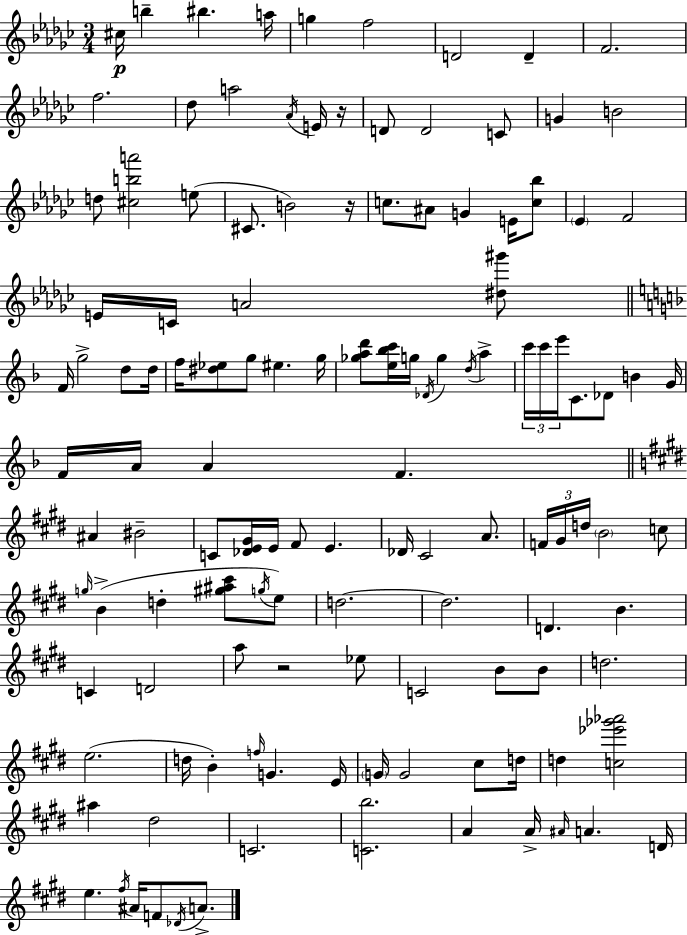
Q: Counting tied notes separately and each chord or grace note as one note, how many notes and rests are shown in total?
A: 125